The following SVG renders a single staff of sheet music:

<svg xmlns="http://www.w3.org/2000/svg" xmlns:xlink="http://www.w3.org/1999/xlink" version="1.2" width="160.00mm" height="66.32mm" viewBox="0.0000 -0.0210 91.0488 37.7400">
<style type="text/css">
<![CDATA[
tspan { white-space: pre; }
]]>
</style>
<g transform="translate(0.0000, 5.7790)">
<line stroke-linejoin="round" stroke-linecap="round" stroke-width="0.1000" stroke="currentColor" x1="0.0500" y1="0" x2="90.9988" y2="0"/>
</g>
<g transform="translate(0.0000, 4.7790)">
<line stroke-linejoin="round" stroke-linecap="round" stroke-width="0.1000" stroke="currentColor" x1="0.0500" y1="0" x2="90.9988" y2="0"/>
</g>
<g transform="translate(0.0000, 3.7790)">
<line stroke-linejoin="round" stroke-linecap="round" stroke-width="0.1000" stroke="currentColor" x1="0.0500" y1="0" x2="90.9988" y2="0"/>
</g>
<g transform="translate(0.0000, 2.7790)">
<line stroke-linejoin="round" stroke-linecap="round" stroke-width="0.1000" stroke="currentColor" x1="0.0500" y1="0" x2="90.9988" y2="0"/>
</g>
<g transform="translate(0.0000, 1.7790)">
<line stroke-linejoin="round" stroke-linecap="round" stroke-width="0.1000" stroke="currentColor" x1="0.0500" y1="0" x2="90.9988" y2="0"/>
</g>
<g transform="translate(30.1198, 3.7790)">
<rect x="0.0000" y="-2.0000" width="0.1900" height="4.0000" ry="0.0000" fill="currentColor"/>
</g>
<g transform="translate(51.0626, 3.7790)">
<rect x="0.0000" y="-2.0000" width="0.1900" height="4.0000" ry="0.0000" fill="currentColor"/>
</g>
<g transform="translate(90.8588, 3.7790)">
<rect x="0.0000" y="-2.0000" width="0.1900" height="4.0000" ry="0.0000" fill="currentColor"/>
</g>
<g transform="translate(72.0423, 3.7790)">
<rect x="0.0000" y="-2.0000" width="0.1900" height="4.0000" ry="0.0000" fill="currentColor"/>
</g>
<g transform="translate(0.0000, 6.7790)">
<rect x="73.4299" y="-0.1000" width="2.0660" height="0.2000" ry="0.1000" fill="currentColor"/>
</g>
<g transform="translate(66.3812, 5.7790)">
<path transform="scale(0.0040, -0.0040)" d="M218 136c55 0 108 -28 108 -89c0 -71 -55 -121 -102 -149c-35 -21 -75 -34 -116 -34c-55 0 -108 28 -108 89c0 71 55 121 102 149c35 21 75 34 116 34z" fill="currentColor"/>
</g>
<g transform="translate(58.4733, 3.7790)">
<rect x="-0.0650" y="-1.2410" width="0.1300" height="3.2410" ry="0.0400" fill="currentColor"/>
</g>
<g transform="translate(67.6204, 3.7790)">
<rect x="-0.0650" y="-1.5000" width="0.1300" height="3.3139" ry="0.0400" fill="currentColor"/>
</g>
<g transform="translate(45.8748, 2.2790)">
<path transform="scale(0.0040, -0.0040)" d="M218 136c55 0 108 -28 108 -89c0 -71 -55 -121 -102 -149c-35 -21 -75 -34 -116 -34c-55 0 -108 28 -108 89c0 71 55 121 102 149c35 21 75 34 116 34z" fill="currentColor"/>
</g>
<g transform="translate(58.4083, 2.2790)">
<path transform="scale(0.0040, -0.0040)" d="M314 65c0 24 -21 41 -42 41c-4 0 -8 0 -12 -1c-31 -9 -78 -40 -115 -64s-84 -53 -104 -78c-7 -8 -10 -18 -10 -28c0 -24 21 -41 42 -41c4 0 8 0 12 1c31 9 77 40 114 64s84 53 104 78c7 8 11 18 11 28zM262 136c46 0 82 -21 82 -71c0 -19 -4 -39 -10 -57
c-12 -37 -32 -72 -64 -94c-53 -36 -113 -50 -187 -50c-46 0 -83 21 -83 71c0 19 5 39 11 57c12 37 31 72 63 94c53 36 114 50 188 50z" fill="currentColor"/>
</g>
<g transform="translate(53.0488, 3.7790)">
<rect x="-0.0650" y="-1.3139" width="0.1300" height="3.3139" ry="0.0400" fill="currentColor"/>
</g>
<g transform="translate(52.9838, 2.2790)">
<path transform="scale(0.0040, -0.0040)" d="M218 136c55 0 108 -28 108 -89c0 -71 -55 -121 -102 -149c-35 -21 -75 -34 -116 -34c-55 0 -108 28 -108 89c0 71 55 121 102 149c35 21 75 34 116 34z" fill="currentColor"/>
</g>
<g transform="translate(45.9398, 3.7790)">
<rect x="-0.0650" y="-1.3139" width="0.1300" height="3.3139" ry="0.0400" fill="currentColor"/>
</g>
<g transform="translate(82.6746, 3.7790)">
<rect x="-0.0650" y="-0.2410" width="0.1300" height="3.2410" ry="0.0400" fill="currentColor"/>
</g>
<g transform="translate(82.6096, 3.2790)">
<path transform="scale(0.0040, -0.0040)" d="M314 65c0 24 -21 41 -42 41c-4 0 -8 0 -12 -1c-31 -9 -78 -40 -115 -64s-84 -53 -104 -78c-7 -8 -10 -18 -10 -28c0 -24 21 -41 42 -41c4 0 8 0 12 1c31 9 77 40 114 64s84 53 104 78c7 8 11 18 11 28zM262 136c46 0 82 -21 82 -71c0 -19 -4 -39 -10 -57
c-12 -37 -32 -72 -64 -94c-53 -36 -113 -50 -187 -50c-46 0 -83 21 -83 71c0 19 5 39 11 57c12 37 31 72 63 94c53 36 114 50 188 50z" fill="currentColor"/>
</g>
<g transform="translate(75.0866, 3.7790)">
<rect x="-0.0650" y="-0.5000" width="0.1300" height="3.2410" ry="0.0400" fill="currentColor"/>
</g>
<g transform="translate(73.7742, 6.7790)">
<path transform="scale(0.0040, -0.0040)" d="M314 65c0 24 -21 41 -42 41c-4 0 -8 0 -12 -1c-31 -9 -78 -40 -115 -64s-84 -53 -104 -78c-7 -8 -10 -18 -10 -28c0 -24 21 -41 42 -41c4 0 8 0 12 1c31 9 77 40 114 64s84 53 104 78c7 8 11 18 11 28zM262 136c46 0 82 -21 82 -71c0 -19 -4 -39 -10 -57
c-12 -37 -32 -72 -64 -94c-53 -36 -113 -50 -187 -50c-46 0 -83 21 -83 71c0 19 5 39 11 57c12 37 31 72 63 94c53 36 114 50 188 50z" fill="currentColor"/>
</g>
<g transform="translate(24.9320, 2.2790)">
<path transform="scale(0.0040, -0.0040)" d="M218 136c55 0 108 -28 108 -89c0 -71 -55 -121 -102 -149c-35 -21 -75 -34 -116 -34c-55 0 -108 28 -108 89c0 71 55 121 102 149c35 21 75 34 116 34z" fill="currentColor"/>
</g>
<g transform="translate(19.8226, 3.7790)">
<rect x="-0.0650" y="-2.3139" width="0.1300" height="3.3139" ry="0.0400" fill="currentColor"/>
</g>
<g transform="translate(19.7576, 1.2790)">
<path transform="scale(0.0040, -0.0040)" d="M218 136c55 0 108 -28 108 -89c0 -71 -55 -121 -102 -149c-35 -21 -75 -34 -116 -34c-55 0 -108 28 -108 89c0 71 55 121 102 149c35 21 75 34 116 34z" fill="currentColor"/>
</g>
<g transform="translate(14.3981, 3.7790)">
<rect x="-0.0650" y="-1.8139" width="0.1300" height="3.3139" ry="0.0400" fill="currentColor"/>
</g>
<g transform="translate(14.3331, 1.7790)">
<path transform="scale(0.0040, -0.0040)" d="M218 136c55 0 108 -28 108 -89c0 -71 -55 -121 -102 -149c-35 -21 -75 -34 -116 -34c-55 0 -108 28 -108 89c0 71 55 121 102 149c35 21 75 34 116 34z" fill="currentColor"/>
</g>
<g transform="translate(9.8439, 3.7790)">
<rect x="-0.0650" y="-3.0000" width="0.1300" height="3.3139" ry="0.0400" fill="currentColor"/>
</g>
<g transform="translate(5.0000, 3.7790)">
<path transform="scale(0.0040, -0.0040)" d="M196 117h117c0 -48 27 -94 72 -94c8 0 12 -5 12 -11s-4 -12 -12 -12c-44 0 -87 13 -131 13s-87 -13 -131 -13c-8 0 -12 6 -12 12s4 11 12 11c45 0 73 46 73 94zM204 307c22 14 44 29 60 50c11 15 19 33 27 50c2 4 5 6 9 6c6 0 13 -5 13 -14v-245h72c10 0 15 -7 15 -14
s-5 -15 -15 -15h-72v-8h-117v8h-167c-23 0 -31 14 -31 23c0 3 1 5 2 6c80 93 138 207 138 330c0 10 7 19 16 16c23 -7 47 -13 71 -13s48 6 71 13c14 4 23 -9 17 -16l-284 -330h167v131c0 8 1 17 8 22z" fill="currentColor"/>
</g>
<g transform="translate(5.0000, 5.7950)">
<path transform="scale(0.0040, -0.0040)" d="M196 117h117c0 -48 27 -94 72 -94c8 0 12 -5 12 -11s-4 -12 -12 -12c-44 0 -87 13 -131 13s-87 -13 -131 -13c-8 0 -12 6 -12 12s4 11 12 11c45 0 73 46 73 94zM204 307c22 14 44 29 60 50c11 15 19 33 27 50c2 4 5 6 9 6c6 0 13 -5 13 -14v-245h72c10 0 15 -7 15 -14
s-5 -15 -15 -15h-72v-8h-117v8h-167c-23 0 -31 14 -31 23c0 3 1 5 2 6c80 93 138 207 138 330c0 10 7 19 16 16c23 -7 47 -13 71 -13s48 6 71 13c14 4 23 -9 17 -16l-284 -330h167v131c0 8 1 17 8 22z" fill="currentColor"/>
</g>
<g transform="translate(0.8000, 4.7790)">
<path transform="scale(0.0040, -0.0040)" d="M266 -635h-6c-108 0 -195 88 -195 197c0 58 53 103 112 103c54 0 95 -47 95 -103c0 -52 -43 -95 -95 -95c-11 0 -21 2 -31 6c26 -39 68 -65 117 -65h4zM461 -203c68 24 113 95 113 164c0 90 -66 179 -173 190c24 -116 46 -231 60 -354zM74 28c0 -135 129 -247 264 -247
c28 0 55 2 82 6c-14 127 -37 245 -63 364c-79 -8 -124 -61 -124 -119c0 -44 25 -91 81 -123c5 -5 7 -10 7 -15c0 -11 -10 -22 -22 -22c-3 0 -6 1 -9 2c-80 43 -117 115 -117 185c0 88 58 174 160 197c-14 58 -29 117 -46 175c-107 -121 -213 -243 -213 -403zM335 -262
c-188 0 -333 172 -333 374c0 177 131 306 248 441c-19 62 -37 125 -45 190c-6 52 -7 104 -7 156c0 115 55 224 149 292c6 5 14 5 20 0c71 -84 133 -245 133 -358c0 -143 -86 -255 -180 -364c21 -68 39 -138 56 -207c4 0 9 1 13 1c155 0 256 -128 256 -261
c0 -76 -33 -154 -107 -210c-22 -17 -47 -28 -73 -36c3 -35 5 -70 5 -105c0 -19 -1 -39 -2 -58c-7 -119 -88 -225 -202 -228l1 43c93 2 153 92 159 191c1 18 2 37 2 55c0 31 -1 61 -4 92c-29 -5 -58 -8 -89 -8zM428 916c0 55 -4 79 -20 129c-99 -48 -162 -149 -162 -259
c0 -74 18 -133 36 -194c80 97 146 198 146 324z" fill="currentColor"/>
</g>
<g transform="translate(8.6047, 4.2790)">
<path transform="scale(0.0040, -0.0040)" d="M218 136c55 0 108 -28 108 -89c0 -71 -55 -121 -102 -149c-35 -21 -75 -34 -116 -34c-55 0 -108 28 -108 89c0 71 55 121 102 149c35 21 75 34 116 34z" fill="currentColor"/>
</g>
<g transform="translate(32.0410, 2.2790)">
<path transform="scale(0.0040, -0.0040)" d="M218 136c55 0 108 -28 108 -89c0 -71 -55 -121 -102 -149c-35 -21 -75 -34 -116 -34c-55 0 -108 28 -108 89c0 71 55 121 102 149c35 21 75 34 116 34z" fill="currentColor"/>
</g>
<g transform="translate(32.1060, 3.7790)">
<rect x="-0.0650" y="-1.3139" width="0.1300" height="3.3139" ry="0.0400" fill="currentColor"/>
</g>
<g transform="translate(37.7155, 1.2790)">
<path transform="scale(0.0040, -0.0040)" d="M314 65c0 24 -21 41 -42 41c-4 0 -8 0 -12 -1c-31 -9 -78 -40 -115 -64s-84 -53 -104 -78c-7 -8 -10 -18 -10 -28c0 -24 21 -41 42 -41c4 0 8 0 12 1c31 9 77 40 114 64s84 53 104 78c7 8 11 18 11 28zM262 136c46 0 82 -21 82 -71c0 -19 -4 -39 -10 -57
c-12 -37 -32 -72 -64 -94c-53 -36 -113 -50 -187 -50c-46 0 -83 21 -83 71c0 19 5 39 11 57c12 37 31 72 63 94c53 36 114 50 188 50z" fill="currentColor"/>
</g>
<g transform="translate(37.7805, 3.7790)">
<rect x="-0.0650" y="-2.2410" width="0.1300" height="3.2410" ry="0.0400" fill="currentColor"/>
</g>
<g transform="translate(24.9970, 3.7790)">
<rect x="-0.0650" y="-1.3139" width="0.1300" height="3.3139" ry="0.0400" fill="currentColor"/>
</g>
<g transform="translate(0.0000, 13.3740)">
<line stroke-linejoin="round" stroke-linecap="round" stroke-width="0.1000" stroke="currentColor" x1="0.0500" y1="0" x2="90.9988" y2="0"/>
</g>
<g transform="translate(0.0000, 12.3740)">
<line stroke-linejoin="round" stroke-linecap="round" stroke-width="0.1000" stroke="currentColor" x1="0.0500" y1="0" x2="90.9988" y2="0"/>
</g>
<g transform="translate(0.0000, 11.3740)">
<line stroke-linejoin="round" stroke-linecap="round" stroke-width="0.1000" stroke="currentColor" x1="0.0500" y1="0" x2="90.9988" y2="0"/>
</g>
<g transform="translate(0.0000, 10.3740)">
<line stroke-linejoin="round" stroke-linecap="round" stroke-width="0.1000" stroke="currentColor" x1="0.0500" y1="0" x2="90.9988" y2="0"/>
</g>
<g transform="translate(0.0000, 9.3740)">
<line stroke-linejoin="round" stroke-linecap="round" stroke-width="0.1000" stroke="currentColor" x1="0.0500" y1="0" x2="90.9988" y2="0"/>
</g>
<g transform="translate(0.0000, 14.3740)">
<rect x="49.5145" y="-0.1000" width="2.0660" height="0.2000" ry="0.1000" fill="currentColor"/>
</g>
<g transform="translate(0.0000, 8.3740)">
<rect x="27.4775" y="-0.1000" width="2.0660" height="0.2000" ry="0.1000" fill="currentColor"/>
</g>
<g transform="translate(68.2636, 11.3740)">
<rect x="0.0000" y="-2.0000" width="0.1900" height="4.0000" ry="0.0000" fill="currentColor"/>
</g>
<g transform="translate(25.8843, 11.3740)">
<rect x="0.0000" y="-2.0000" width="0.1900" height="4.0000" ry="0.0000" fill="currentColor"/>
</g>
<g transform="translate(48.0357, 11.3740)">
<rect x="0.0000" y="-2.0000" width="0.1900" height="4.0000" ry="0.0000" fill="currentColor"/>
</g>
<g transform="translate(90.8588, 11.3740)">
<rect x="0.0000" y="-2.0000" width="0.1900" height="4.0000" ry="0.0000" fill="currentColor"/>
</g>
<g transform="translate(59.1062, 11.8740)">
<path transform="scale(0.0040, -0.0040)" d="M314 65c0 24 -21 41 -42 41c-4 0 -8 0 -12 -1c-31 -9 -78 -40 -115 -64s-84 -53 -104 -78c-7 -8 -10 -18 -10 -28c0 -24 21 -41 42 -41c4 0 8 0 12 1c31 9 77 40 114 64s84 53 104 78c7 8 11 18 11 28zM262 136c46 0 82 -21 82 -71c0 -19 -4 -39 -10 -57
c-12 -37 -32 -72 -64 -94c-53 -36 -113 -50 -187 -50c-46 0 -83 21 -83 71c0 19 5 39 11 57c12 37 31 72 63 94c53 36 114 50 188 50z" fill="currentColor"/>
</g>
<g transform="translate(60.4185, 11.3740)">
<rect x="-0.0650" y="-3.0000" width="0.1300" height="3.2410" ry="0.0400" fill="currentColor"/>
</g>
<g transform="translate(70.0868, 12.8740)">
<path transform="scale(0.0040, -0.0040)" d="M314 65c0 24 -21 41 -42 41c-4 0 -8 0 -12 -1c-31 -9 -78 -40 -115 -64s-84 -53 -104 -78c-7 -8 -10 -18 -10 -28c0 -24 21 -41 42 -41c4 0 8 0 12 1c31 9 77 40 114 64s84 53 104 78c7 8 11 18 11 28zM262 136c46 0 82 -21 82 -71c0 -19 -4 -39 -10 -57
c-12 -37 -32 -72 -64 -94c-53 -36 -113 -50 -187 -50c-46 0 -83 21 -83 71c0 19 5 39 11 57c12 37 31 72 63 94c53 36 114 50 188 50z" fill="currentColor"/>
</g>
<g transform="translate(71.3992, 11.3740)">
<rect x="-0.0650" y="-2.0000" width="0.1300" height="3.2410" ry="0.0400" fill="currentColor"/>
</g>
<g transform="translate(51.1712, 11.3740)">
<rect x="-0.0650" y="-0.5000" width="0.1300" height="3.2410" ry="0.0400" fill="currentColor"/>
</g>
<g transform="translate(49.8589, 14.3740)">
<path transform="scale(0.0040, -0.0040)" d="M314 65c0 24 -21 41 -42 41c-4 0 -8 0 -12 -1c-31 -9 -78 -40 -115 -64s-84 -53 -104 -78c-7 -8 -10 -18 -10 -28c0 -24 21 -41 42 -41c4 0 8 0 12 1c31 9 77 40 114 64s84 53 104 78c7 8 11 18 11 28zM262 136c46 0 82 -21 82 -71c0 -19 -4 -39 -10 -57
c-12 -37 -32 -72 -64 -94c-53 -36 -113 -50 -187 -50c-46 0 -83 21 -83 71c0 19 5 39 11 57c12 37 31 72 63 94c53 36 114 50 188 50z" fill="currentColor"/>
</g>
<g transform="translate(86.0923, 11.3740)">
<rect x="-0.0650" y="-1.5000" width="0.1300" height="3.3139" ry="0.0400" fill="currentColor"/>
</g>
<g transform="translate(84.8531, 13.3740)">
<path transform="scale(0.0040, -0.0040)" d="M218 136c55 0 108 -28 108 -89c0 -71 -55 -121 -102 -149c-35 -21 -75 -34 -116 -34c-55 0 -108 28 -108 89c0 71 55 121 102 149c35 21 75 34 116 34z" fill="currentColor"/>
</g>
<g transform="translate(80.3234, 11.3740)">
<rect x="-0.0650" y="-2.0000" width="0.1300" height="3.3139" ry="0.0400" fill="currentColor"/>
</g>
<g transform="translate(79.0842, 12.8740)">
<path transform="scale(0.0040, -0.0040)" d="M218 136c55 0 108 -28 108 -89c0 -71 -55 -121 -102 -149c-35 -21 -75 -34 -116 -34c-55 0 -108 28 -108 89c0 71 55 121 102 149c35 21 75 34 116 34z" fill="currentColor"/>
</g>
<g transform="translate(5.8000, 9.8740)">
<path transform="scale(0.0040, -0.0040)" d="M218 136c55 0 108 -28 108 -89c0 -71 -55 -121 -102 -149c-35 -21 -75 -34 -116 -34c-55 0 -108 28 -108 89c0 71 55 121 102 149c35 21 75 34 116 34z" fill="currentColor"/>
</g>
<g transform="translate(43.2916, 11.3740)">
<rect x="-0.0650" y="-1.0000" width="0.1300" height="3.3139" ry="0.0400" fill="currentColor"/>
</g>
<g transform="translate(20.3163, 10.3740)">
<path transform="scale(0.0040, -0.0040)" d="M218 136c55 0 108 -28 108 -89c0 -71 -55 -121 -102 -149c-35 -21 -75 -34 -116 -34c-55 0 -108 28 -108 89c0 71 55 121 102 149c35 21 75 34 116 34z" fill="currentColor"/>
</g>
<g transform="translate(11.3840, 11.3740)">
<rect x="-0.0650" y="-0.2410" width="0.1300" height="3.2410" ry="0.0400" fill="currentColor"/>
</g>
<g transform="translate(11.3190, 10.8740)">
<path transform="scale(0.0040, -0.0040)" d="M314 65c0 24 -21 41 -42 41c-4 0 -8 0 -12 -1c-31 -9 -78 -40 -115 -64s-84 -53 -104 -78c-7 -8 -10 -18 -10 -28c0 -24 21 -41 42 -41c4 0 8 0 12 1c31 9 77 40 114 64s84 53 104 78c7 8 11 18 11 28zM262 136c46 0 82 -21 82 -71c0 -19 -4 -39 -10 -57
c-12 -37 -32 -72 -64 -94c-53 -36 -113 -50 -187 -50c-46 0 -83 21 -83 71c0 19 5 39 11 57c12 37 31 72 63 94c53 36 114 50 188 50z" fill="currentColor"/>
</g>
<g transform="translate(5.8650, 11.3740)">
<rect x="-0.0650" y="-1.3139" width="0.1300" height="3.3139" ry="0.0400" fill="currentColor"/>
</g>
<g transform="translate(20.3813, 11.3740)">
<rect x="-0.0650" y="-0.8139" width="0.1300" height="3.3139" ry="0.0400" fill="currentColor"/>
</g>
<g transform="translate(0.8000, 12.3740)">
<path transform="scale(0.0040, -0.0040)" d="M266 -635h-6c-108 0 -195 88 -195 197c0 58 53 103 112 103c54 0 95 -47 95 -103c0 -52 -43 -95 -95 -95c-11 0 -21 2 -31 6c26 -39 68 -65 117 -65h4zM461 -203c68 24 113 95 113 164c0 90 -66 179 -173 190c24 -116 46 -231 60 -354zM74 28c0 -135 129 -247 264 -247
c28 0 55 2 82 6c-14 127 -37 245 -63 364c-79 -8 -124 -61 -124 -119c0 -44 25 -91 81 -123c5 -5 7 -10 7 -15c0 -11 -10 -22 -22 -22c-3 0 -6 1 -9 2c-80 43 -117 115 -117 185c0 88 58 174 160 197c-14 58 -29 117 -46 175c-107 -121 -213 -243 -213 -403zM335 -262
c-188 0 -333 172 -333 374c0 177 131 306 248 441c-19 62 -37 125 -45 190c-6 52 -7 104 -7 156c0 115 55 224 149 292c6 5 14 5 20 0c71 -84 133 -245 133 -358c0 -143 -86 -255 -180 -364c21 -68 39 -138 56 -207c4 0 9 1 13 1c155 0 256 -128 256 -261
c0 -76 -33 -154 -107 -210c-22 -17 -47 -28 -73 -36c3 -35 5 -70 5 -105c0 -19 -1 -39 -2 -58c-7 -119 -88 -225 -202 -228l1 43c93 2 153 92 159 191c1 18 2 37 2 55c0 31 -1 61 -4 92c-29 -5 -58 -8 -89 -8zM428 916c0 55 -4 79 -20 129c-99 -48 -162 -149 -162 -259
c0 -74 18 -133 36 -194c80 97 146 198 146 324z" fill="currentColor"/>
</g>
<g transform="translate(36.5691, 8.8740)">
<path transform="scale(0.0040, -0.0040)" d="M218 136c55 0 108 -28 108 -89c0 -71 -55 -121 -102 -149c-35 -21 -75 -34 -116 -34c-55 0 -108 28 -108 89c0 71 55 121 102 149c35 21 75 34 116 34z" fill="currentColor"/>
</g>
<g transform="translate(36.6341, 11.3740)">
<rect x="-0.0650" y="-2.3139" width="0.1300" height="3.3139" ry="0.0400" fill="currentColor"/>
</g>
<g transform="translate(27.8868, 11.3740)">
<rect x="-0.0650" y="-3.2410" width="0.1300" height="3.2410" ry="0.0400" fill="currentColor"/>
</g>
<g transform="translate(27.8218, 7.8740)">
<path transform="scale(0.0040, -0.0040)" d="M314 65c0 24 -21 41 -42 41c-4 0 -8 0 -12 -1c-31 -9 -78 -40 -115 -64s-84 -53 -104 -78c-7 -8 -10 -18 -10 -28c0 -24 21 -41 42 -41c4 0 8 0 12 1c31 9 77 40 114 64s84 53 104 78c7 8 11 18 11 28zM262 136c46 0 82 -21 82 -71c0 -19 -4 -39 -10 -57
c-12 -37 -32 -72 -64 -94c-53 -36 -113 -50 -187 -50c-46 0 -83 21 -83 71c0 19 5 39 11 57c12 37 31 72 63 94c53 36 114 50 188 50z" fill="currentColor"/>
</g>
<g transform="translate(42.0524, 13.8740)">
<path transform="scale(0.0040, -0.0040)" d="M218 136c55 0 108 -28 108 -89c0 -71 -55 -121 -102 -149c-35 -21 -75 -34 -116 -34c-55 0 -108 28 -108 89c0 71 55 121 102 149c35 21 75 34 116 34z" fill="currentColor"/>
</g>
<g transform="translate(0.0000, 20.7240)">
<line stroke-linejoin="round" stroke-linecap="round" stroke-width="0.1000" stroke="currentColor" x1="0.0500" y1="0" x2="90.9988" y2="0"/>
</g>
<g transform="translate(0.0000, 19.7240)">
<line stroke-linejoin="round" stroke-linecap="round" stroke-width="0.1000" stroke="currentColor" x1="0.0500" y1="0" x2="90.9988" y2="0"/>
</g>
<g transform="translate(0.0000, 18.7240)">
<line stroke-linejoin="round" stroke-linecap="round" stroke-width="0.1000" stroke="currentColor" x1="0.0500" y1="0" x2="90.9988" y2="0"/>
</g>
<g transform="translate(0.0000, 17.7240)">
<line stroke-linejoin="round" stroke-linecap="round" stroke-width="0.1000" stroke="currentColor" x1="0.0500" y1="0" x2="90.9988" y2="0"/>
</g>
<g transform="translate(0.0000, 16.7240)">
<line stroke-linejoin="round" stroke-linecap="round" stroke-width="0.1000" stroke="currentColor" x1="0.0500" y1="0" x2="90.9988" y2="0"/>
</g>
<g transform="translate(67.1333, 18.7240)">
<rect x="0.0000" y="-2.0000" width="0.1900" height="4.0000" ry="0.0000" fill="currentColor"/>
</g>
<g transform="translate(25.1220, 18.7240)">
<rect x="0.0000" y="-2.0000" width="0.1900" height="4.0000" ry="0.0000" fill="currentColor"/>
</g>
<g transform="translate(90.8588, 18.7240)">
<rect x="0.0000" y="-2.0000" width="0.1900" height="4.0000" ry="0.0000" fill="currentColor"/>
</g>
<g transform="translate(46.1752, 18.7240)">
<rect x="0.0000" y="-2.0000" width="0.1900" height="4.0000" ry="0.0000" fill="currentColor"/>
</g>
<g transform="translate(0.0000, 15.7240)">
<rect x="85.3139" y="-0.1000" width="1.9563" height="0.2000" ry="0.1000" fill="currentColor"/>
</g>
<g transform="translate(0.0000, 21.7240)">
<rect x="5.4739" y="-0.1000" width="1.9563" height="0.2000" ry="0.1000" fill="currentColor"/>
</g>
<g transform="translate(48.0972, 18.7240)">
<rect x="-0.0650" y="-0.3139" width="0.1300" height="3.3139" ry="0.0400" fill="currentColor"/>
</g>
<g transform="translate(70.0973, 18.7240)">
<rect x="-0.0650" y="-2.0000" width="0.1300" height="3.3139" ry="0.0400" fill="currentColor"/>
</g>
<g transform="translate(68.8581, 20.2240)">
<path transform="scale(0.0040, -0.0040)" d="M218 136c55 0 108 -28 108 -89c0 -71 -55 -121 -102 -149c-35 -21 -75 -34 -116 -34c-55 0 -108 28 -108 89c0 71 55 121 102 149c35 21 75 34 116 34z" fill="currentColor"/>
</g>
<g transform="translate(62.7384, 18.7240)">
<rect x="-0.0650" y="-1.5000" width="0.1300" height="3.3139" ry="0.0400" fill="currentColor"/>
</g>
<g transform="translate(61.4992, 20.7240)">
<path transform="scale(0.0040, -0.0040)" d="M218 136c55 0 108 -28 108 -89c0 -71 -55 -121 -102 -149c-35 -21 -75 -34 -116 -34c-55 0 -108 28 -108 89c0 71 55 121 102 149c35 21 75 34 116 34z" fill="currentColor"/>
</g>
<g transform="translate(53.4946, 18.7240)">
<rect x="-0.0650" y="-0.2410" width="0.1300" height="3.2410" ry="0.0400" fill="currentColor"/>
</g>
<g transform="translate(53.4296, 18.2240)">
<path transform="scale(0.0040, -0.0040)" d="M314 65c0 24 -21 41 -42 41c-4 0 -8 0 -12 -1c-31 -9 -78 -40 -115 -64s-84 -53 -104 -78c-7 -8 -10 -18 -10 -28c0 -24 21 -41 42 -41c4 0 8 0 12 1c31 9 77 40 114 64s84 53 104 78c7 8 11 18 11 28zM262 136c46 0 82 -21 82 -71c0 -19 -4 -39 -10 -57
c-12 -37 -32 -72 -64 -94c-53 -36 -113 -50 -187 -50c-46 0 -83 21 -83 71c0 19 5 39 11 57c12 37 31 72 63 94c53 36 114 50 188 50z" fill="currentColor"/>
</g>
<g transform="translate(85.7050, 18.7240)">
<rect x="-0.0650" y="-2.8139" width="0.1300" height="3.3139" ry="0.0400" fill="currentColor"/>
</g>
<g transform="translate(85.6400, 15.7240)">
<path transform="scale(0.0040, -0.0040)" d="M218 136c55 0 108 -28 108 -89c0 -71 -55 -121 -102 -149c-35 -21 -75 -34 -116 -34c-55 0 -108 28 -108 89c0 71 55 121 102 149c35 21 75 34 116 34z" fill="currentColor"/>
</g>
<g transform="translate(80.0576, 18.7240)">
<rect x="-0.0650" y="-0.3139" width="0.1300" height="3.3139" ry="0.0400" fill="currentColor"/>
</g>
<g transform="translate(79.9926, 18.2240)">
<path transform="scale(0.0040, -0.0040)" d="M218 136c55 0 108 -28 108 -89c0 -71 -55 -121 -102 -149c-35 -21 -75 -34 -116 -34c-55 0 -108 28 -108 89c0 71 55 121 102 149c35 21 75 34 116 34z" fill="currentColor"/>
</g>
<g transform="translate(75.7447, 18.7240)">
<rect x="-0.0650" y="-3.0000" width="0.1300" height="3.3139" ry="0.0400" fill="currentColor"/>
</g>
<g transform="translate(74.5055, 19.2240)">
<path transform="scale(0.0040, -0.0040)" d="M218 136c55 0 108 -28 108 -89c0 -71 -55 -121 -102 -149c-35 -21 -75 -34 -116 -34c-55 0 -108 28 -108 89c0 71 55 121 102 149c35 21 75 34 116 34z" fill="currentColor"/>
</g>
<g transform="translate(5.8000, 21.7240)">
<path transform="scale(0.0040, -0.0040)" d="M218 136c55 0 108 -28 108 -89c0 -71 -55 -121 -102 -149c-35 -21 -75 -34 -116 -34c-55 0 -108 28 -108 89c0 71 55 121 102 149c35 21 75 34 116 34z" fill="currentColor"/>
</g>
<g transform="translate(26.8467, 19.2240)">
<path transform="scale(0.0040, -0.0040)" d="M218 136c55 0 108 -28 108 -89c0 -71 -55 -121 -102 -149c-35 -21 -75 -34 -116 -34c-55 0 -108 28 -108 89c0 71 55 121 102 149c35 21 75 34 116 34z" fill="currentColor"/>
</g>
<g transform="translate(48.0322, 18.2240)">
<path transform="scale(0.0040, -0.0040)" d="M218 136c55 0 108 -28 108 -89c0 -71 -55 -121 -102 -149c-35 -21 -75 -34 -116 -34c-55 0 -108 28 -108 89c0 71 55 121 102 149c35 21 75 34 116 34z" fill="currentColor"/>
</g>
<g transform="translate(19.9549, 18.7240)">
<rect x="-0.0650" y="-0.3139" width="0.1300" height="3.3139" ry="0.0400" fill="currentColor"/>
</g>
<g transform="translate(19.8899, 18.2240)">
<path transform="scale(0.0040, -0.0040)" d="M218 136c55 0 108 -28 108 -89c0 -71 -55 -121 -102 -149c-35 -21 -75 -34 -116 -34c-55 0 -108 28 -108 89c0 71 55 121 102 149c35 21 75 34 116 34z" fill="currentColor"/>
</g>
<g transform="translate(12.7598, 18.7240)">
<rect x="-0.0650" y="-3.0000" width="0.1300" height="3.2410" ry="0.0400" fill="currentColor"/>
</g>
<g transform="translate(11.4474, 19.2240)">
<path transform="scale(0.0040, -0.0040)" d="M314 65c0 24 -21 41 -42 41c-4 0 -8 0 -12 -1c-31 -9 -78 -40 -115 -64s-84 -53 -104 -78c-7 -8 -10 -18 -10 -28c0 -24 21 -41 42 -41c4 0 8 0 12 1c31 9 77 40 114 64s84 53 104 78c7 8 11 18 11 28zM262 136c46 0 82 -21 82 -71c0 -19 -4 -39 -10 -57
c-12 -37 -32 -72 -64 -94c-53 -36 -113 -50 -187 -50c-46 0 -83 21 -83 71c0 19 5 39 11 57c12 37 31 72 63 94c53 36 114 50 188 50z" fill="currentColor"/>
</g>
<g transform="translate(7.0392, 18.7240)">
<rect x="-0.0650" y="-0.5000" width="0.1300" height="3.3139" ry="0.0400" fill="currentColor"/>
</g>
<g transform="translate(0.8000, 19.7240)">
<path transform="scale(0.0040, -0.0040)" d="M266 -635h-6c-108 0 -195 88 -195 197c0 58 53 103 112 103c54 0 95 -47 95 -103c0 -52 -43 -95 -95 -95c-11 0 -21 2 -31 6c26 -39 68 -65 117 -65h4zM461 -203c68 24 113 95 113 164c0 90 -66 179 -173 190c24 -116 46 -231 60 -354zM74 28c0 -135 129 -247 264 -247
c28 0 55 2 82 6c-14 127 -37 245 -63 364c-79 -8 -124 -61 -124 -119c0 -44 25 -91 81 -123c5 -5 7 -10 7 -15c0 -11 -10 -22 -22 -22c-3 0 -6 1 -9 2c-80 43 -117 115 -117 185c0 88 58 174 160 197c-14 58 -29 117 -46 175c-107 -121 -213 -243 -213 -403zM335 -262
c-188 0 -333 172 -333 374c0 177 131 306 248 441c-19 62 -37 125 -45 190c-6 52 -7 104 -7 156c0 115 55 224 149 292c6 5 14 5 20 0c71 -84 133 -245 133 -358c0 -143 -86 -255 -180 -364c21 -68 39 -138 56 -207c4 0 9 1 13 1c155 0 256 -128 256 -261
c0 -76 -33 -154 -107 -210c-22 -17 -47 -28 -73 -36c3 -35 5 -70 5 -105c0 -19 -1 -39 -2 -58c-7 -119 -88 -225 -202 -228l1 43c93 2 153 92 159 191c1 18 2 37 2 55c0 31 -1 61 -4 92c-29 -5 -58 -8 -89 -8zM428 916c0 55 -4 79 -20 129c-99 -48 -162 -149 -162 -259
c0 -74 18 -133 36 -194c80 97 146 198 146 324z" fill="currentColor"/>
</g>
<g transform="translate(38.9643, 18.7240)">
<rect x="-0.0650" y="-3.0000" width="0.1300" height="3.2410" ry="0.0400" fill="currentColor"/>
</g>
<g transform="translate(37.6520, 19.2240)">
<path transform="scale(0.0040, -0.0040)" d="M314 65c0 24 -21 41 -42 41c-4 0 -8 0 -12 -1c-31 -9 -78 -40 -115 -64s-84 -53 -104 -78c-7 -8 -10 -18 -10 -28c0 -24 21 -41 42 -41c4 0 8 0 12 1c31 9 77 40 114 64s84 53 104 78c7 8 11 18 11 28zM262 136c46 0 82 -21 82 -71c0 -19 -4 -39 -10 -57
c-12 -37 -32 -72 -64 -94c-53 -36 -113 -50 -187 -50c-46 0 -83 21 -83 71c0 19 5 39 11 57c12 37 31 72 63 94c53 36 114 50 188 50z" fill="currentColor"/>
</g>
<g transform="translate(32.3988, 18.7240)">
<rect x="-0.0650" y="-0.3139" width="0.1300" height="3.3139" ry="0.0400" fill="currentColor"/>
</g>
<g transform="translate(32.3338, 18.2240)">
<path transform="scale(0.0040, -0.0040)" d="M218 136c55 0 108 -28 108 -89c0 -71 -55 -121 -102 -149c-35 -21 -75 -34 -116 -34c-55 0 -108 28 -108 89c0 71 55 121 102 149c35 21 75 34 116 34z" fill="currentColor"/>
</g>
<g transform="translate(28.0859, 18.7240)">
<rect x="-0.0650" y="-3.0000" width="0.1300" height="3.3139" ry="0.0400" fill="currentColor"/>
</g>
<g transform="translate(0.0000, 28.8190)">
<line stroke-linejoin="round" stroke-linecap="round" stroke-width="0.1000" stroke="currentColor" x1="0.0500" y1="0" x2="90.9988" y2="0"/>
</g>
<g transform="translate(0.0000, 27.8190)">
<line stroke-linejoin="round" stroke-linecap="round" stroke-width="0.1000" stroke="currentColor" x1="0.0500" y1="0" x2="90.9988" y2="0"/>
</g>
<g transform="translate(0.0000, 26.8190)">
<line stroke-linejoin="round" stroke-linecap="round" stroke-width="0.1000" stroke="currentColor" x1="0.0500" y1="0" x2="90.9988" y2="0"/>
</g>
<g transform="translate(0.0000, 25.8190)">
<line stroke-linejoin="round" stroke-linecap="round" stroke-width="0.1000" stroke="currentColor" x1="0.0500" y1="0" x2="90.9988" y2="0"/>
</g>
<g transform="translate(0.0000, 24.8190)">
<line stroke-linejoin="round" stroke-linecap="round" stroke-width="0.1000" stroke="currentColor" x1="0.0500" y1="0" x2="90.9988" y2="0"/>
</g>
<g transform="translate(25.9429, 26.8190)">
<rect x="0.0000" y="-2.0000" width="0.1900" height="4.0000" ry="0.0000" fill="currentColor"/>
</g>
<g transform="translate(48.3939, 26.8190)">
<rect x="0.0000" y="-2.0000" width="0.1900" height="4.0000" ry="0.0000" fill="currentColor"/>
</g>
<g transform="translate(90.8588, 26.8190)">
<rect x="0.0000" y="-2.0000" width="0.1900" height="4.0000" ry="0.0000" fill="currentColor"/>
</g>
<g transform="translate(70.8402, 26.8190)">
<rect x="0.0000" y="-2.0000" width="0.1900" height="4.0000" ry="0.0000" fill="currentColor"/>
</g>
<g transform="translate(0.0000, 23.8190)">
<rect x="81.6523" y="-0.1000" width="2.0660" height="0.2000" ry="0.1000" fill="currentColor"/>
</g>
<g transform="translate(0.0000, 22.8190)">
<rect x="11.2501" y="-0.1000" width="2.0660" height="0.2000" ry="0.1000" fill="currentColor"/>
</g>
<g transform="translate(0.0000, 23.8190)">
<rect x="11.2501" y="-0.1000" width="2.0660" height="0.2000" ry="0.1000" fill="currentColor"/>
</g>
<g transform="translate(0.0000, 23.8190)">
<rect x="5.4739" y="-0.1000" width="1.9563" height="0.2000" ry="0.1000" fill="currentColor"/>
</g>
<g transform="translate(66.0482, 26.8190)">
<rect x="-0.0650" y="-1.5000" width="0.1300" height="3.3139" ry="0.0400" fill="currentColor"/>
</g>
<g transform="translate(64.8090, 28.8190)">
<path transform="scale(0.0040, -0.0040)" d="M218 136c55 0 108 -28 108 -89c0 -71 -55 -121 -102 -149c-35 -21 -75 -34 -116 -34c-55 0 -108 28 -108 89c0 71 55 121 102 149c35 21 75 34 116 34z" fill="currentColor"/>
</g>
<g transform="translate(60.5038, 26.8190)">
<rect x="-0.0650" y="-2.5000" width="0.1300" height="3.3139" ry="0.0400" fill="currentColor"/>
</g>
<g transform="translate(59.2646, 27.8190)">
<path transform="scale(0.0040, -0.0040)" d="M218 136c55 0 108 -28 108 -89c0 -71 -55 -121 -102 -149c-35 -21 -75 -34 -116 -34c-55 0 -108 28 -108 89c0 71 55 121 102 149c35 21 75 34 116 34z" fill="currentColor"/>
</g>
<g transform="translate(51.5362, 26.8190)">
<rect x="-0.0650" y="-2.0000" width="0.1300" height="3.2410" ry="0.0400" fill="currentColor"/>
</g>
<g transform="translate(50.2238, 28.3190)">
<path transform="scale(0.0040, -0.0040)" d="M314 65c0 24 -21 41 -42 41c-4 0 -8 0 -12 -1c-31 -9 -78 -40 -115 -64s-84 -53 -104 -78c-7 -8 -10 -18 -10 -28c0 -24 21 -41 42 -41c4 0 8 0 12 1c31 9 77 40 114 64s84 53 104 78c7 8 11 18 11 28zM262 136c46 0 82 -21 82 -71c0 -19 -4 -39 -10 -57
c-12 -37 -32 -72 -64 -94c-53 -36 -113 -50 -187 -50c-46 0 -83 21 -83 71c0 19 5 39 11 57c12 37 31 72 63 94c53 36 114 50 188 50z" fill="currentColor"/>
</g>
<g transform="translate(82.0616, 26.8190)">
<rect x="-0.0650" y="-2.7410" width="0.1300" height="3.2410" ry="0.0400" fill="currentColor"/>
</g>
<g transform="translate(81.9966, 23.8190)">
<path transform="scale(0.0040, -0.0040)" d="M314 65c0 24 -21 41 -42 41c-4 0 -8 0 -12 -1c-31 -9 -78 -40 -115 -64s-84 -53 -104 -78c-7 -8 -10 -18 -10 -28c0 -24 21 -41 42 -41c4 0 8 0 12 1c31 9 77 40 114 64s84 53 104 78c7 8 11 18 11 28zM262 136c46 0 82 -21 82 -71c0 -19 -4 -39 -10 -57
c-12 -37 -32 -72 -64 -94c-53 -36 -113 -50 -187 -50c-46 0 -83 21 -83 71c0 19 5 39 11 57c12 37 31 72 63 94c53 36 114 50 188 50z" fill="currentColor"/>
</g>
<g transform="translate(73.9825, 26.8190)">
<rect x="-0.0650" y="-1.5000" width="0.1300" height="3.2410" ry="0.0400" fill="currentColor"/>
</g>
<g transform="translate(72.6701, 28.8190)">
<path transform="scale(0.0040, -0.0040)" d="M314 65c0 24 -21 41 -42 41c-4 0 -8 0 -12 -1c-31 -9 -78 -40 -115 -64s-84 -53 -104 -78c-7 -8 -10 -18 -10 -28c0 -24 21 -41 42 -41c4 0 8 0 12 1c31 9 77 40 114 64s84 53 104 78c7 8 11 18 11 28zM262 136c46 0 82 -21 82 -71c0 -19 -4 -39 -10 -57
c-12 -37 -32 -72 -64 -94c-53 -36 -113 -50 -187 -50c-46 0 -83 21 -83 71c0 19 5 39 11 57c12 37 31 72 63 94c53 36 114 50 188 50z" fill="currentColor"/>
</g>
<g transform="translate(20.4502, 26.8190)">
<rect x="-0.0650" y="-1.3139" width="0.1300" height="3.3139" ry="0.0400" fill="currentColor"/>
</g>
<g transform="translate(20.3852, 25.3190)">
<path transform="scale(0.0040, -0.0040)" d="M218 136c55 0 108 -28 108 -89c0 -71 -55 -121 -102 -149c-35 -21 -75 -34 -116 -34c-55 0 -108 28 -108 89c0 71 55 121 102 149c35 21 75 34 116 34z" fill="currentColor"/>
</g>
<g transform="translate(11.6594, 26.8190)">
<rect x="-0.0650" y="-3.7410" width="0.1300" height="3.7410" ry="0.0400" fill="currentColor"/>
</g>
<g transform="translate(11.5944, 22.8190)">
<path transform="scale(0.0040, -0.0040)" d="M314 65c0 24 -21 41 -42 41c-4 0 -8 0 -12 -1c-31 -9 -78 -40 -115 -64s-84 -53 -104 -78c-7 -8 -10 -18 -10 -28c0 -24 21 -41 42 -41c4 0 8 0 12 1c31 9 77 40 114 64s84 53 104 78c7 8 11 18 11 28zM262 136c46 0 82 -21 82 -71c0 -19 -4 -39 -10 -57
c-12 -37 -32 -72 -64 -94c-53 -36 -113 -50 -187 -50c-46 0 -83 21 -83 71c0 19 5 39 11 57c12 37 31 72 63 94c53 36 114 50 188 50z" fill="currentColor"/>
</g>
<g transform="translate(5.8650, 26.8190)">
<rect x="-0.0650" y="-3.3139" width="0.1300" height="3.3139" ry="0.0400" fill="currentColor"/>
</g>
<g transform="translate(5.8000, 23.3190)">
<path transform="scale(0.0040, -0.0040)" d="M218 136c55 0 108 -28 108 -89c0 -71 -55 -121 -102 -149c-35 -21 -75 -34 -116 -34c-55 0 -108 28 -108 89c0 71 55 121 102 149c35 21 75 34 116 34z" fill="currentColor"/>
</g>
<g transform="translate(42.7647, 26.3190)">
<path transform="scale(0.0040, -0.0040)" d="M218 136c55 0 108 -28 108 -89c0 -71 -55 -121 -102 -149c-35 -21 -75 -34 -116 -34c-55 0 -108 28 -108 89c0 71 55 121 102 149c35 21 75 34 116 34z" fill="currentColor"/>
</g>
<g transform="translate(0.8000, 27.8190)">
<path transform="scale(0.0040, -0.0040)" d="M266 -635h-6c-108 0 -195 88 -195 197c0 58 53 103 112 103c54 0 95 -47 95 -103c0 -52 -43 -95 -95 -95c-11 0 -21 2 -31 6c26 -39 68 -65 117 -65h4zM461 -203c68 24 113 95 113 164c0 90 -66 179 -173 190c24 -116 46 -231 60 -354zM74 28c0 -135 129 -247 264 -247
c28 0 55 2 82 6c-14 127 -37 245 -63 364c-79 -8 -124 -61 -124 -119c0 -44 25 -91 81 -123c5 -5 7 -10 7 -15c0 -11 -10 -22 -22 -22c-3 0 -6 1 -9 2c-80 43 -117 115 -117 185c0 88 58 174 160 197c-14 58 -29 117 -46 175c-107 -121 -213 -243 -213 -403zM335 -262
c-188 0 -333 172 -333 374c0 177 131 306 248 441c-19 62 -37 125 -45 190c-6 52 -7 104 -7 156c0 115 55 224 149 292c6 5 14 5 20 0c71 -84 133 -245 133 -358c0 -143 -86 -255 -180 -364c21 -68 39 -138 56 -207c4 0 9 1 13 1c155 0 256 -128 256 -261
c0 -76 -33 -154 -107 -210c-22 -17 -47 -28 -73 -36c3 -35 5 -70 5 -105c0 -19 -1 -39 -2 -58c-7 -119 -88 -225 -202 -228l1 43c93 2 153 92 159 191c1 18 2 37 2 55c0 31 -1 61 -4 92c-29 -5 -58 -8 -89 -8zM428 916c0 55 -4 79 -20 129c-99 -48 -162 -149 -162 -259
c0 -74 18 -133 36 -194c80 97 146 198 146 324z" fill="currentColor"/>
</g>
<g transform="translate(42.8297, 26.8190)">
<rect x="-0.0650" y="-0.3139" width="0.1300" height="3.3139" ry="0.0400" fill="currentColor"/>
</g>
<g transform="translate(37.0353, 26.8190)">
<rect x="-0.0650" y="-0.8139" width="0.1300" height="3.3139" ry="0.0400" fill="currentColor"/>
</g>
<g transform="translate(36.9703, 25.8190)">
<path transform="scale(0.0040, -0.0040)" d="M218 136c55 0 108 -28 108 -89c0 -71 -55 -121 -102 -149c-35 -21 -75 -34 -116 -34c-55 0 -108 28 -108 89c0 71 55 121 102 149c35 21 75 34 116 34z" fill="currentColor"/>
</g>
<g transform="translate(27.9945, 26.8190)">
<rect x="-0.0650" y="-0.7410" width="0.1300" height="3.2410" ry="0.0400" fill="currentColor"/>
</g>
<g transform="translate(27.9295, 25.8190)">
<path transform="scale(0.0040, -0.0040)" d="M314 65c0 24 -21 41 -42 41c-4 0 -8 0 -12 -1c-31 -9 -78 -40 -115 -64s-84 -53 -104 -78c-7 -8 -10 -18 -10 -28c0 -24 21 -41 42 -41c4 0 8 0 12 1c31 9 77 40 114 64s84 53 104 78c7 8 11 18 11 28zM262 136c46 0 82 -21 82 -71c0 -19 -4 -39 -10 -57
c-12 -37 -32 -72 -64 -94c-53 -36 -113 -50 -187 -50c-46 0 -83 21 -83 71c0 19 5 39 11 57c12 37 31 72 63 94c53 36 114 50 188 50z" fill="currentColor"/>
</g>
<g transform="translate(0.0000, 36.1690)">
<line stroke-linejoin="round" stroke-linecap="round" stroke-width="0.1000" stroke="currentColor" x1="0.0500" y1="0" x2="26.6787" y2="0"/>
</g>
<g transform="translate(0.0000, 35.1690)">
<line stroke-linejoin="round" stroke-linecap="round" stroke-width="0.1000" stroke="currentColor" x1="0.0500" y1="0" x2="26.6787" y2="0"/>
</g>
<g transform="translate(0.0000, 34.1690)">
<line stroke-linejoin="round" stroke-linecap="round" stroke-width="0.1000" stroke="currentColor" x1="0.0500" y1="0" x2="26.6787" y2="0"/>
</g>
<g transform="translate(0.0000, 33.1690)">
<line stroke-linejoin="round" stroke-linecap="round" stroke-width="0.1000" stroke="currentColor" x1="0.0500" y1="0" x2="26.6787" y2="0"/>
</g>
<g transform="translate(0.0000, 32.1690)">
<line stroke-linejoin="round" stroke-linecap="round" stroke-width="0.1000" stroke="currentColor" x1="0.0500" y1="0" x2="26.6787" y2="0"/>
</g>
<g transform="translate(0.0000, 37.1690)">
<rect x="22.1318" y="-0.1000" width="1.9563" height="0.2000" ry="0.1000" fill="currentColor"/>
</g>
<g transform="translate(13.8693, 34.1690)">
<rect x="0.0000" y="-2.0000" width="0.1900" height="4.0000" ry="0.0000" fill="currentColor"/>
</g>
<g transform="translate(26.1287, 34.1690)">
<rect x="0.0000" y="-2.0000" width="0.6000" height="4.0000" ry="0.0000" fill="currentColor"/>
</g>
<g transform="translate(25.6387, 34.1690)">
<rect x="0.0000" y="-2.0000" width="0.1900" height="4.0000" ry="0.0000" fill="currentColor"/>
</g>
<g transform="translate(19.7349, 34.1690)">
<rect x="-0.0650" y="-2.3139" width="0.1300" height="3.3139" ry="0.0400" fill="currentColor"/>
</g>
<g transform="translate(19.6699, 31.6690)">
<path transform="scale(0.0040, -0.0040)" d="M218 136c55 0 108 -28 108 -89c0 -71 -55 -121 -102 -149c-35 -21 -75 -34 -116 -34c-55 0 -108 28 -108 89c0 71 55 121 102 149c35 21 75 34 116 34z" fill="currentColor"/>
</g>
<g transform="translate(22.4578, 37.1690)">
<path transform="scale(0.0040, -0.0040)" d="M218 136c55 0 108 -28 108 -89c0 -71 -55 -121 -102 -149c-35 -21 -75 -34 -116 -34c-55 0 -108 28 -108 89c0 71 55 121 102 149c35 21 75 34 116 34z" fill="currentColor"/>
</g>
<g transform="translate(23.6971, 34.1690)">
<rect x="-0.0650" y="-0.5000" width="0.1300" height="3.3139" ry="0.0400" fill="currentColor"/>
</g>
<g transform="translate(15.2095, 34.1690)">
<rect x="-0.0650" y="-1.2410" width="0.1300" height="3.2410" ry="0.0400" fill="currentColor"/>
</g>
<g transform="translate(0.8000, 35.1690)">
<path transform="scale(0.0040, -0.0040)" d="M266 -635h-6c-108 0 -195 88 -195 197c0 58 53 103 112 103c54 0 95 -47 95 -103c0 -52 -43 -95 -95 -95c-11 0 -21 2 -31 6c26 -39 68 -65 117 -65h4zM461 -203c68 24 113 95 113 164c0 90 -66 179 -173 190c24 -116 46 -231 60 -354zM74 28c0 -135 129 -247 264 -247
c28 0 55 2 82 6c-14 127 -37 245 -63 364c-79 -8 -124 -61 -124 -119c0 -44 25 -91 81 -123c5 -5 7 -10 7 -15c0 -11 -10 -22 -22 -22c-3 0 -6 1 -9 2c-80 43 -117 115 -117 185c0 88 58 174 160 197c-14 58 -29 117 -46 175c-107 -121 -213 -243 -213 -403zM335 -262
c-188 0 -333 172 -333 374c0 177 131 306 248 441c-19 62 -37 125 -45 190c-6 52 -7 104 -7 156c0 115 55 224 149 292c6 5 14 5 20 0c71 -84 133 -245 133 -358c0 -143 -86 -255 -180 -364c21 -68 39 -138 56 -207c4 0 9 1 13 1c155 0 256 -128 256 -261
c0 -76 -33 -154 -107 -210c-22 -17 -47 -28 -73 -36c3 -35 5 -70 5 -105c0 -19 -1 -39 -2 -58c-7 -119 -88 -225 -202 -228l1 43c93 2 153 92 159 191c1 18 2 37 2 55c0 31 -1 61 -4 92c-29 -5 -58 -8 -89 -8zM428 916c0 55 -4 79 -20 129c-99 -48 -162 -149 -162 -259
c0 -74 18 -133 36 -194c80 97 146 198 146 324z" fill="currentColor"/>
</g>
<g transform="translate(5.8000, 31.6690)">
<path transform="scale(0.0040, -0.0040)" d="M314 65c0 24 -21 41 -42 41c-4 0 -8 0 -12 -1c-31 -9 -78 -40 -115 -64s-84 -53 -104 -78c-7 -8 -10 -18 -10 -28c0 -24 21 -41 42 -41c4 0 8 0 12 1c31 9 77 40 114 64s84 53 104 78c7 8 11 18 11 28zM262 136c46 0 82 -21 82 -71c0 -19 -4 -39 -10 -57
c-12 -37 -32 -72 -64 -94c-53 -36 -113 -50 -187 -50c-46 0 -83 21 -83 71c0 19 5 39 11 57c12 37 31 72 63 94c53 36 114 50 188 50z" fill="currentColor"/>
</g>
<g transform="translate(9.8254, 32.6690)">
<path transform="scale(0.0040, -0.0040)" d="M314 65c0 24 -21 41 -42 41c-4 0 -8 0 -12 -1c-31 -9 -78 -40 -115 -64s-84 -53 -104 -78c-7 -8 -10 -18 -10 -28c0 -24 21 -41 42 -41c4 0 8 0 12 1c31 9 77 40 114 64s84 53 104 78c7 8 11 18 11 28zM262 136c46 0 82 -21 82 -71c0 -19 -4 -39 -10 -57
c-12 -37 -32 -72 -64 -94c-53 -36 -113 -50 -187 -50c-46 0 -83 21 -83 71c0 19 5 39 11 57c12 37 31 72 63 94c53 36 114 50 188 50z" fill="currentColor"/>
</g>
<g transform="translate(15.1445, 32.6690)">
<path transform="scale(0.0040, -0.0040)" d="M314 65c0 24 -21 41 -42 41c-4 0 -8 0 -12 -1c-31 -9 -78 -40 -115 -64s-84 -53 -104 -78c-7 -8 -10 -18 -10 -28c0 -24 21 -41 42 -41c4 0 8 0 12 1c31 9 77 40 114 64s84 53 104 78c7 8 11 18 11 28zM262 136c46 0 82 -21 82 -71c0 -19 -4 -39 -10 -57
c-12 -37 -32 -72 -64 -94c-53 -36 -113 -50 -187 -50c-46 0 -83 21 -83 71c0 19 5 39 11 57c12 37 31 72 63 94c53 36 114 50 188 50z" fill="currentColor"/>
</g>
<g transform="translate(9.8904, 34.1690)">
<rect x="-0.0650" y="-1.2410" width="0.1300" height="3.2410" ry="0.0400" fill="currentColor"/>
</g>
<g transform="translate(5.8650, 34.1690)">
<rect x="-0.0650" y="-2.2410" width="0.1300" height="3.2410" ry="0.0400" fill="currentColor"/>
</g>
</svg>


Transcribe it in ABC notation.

X:1
T:
M:4/4
L:1/8
K:C
A2 f2 g2 e2 | e2 g4 e2 | e2 e4 E2 | C4 c4 |
e2 c4 d2 | b4 g2 D2 | C4 A4 | F4 F2 E2 |
C2 A4 c2 | A2 c2 A4 | c2 c4 E2 | F2 A2 c2 a2 |
b2 c'4 e2 | d4 d2 c2 | F4 G2 E2 | E4 a4 |
g4 e4 | e4 g2 C2 |]